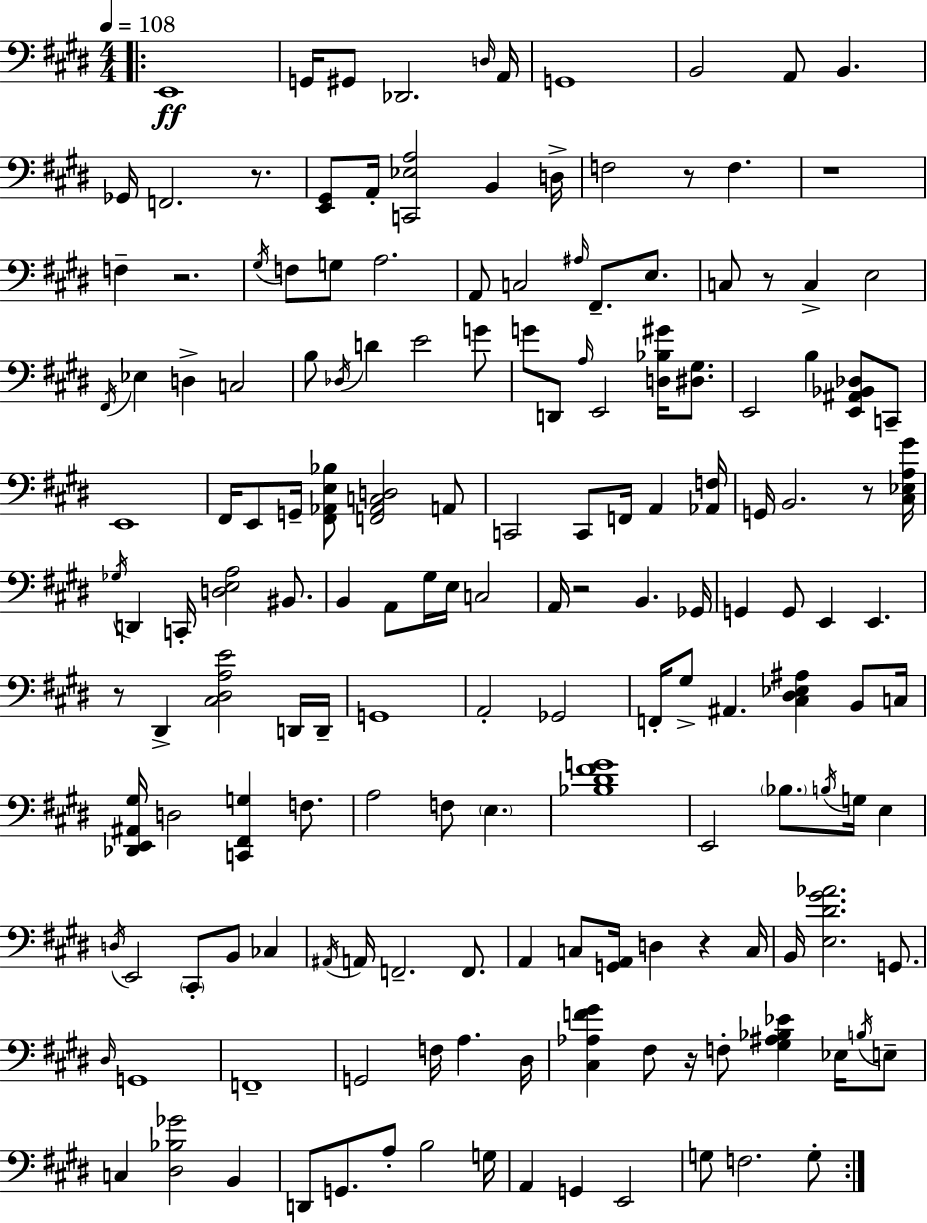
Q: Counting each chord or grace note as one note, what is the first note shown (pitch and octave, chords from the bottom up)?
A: E2